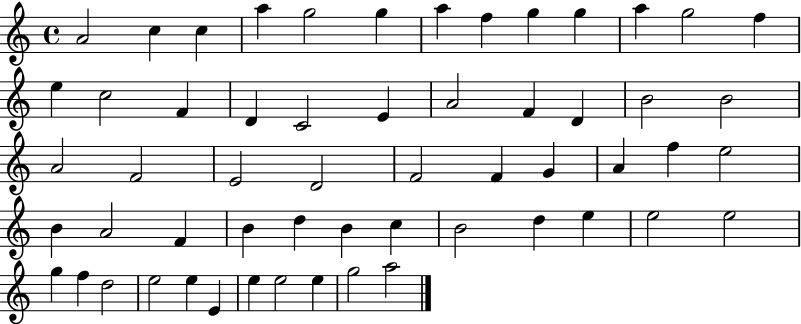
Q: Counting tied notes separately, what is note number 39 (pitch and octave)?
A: D5